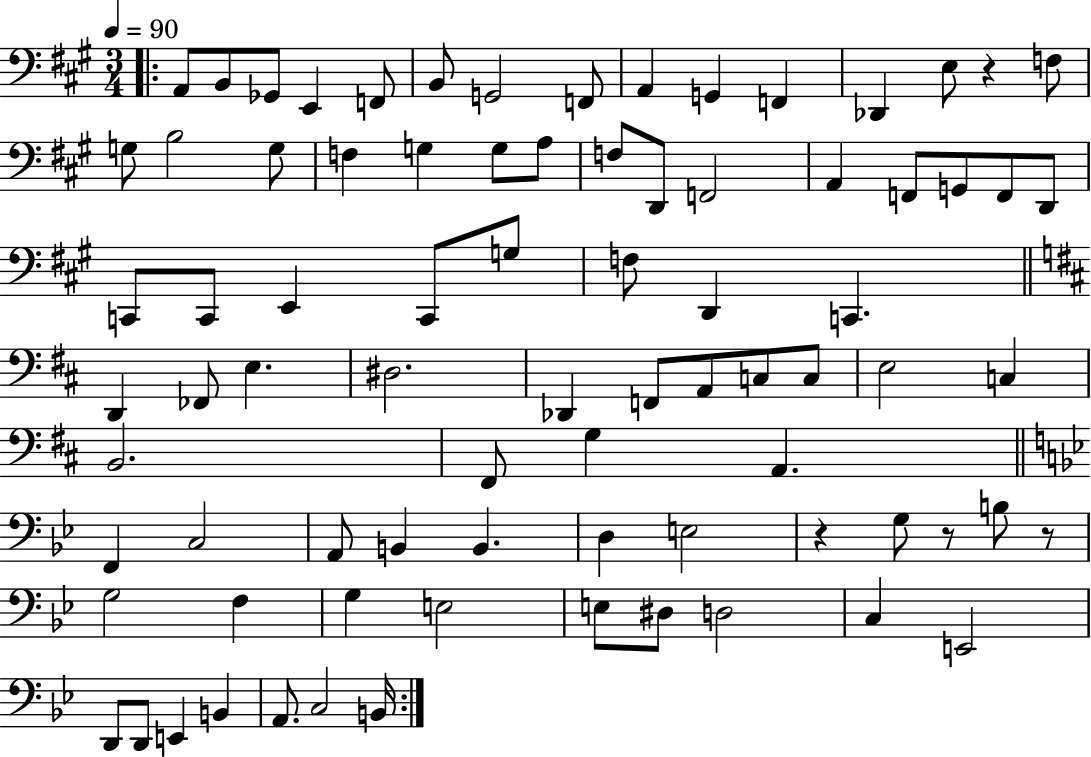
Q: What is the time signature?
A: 3/4